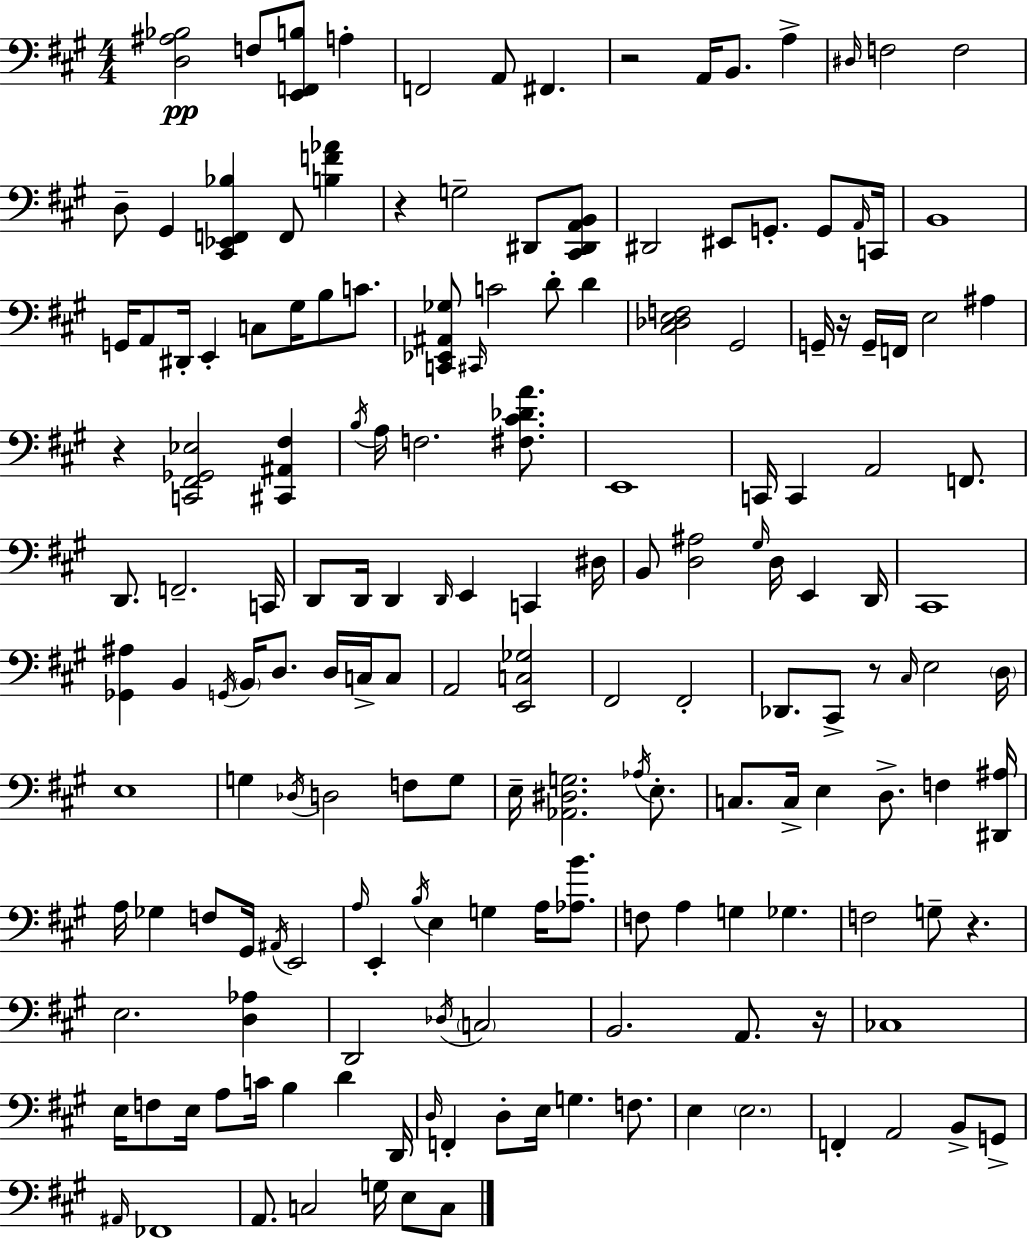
[D3,A#3,Bb3]/h F3/e [E2,F2,B3]/e A3/q F2/h A2/e F#2/q. R/h A2/s B2/e. A3/q {D#3/s} F3/h F3/h D3/e G#2/q [C#2,Eb2,F2,Bb3]/q F2/e [B3,F4,Ab4]/q R/q G3/h D#2/e [C#2,D#2,A2,B2]/e D#2/h E#2/e G2/e. G2/e {A2/s} C2/s B2/w G2/s A2/e D#2/s E2/q C3/e G#3/s B3/e C4/e. [C2,Eb2,A#2,Gb3]/e {C#2/s} C4/h D4/e D4/q [C#3,Db3,E3,F3]/h G#2/h G2/s R/s G2/s F2/s E3/h A#3/q R/q [C2,F#2,Gb2,Eb3]/h [C#2,A#2,F#3]/q {B3/s} A3/s F3/h. [F#3,C#4,Db4,A4]/e. E2/w C2/s C2/q A2/h F2/e. D2/e. F2/h. C2/s D2/e D2/s D2/q {D2/s} E2/q C2/q D#3/s B2/e [D3,A#3]/h {G#3/s} D3/s E2/q D2/s C#2/w [Gb2,A#3]/q B2/q {G2/s} B2/s D3/e. D3/s C3/s C3/e A2/h [E2,C3,Gb3]/h F#2/h F#2/h Db2/e. C#2/e R/e {C#3/s} E3/h D3/s E3/w G3/q {Db3/s} D3/h F3/e G3/e E3/s [Ab2,D#3,G3]/h. {Ab3/s} E3/e. C3/e. C3/s E3/q D3/e. F3/q [D#2,A#3]/s A3/s Gb3/q F3/e G#2/s {A#2/s} E2/h {A3/s} E2/q {B3/s} E3/q G3/q A3/s [Ab3,B4]/e. F3/e A3/q G3/q Gb3/q. F3/h G3/e R/q. E3/h. [D3,Ab3]/q D2/h {Db3/s} C3/h B2/h. A2/e. R/s Cb3/w E3/s F3/e E3/s A3/e C4/s B3/q D4/q D2/s {D3/s} F2/q D3/e E3/s G3/q. F3/e. E3/q E3/h. F2/q A2/h B2/e G2/e {A#2/s} Fb2/w A2/e. C3/h G3/s E3/e C3/e